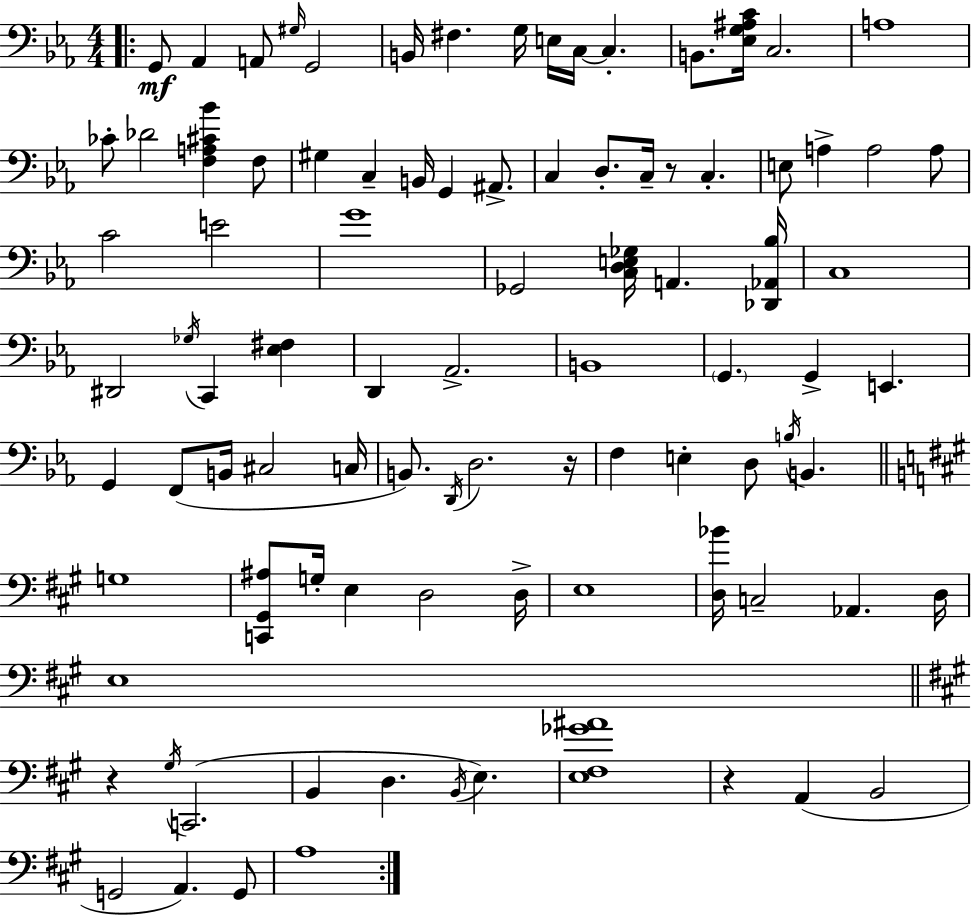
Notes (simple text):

G2/e Ab2/q A2/e {G#3/s} G2/h B2/s F#3/q. G3/s E3/s C3/s C3/q. B2/e. [Eb3,G3,A#3,C4]/s C3/h. A3/w Cb4/e Db4/h [F3,A3,C#4,Bb4]/q F3/e G#3/q C3/q B2/s G2/q A#2/e. C3/q D3/e. C3/s R/e C3/q. E3/e A3/q A3/h A3/e C4/h E4/h G4/w Gb2/h [C3,D3,E3,Gb3]/s A2/q. [Db2,Ab2,Bb3]/s C3/w D#2/h {Gb3/s} C2/q [Eb3,F#3]/q D2/q Ab2/h. B2/w G2/q. G2/q E2/q. G2/q F2/e B2/s C#3/h C3/s B2/e. {D2/s} D3/h. R/s F3/q E3/q D3/e {B3/s} B2/q. G3/w [C2,G#2,A#3]/e G3/s E3/q D3/h D3/s E3/w [D3,Bb4]/s C3/h Ab2/q. D3/s E3/w R/q {G#3/s} C2/h. B2/q D3/q. {B2/s} E3/q. [E3,F#3,Gb4,A#4]/w R/q A2/q B2/h G2/h A2/q. G2/e A3/w